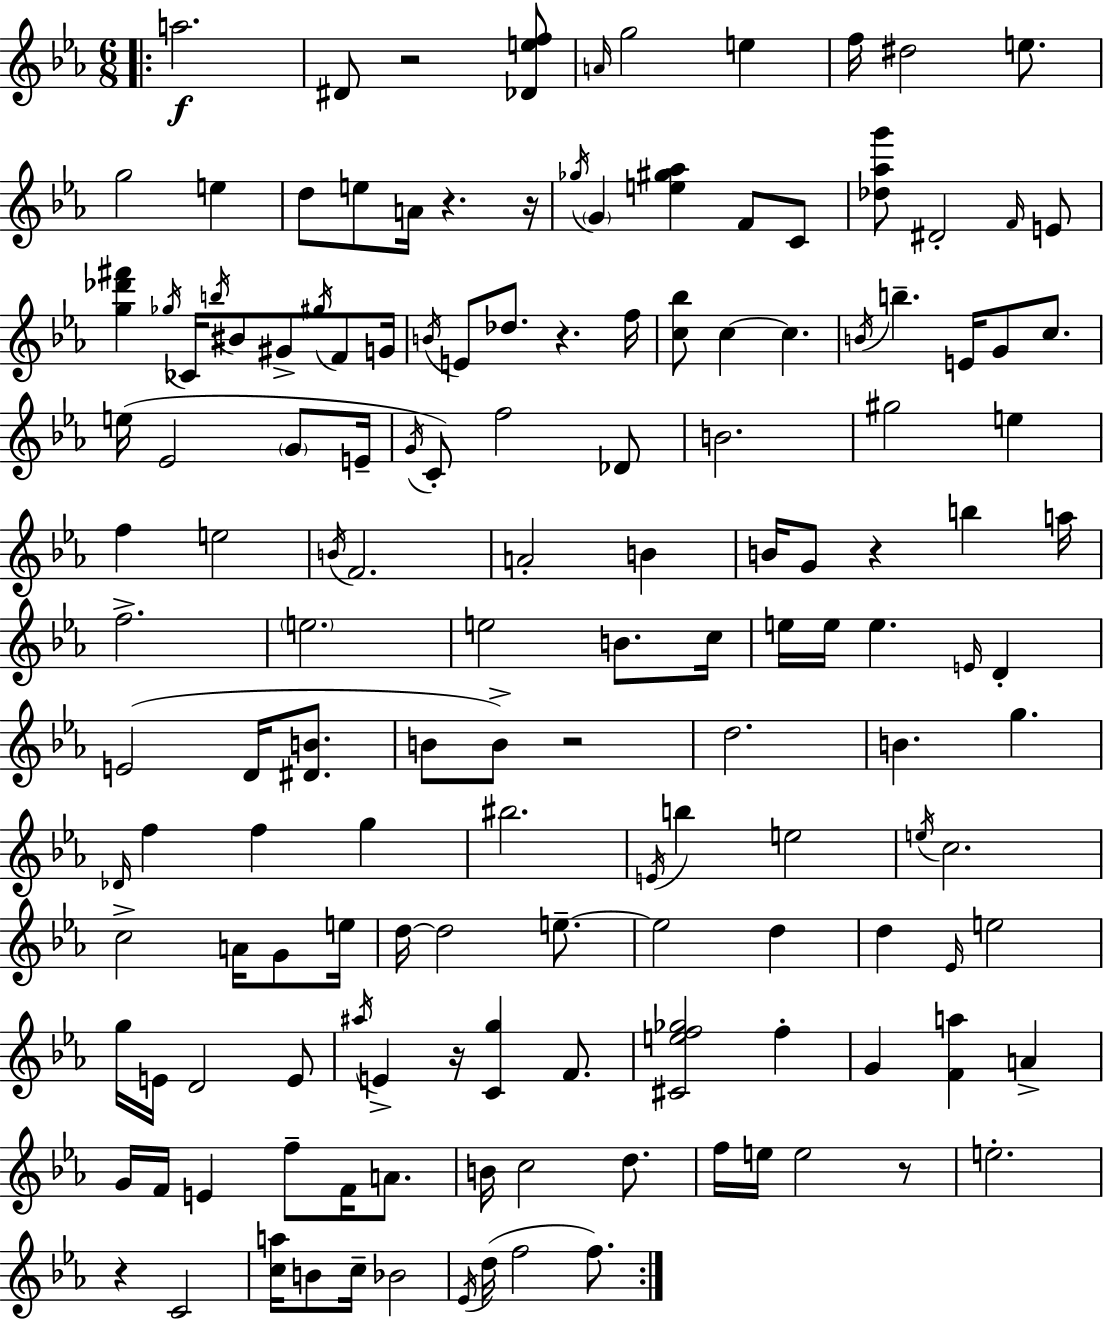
{
  \clef treble
  \numericTimeSignature
  \time 6/8
  \key c \minor
  \repeat volta 2 { \bar ".|:" a''2.\f | dis'8 r2 <des' e'' f''>8 | \grace { a'16 } g''2 e''4 | f''16 dis''2 e''8. | \break g''2 e''4 | d''8 e''8 a'16 r4. r16 | \acciaccatura { ges''16 } \parenthesize g'4 <e'' gis'' aes''>4 f'8 c'8 | <des'' aes'' g'''>8 dis'2-. \grace { f'16 } e'8 | \break <g'' des''' fis'''>4 \acciaccatura { ges''16 } ces'16 \acciaccatura { b''16 } bis'8 gis'8-> \acciaccatura { gis''16 } f'8 g'16 | \acciaccatura { b'16 } e'8 des''8. r4. f''16 | <c'' bes''>8 c''4~ c''4. | \acciaccatura { b'16 } b''4.-- e'16 g'8 c''8. | \break e''16( ees'2 \parenthesize g'8 e'16-- | \acciaccatura { g'16 }) c'8-. f''2 des'8 | b'2. | gis''2 e''4 | \break f''4 e''2 | \acciaccatura { b'16 } f'2. | a'2-. b'4 | b'16 g'8 r4 b''4 a''16 | \break f''2.-> | \parenthesize e''2. | e''2 b'8. c''16 | e''16 e''16 e''4. \grace { e'16 } d'4-. | \break e'2( d'16 <dis' b'>8. | b'8 b'8->) r2 | d''2. | b'4. g''4. | \break \grace { des'16 } f''4 f''4 g''4 | bis''2. | \acciaccatura { e'16 } b''4 e''2 | \acciaccatura { e''16 } c''2. | \break c''2-> a'16 g'8 e''16 | d''16~ d''2 e''8.--~ | e''2 d''4 | d''4 \grace { ees'16 } e''2 | \break g''16 e'16 d'2 e'8 | \acciaccatura { ais''16 } e'4-> r16 <c' g''>4 f'8. | <cis' e'' f'' ges''>2 f''4-. | g'4 <f' a''>4 a'4-> | \break g'16 f'16 e'4 f''8-- f'16 a'8. | b'16 c''2 d''8. | f''16 e''16 e''2 r8 | e''2.-. | \break r4 c'2 | <c'' a''>16 b'8 c''16-- bes'2 | \acciaccatura { ees'16 }( d''16 f''2 f''8.) | }
}